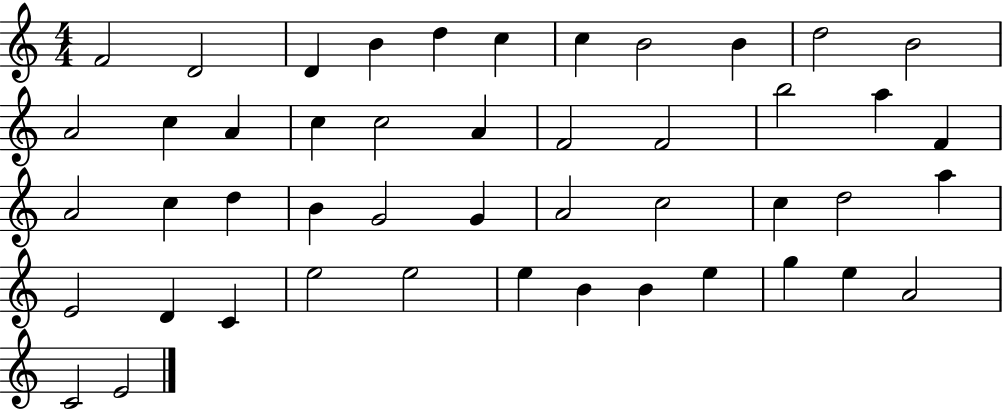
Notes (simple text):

F4/h D4/h D4/q B4/q D5/q C5/q C5/q B4/h B4/q D5/h B4/h A4/h C5/q A4/q C5/q C5/h A4/q F4/h F4/h B5/h A5/q F4/q A4/h C5/q D5/q B4/q G4/h G4/q A4/h C5/h C5/q D5/h A5/q E4/h D4/q C4/q E5/h E5/h E5/q B4/q B4/q E5/q G5/q E5/q A4/h C4/h E4/h